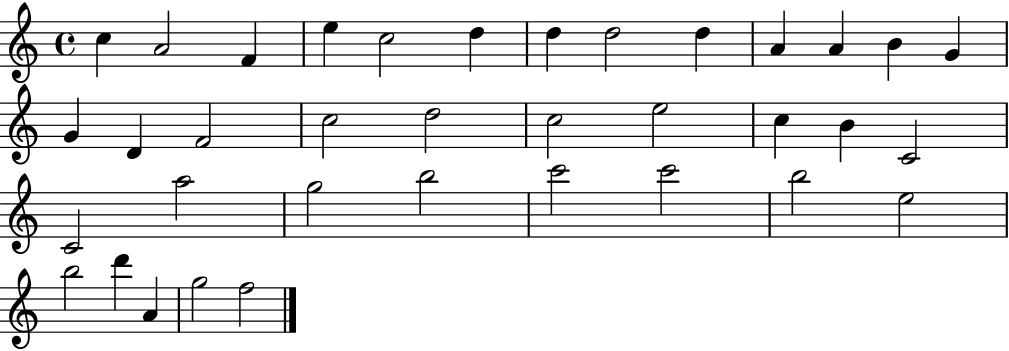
X:1
T:
M:C
L:1/8
K:C
c2 A4 F2 | e2 c4 d2 | d2 d4 d2 | A2 A2 B2 G2 |
G2 D2 F4 | c4 d4 | c4 e4 | c2 B2 C4 |
C4 a4 | g4 b4 | c'4 c'4 | b4 e4 |
b4 d'2 A2 | g4 f4 |]